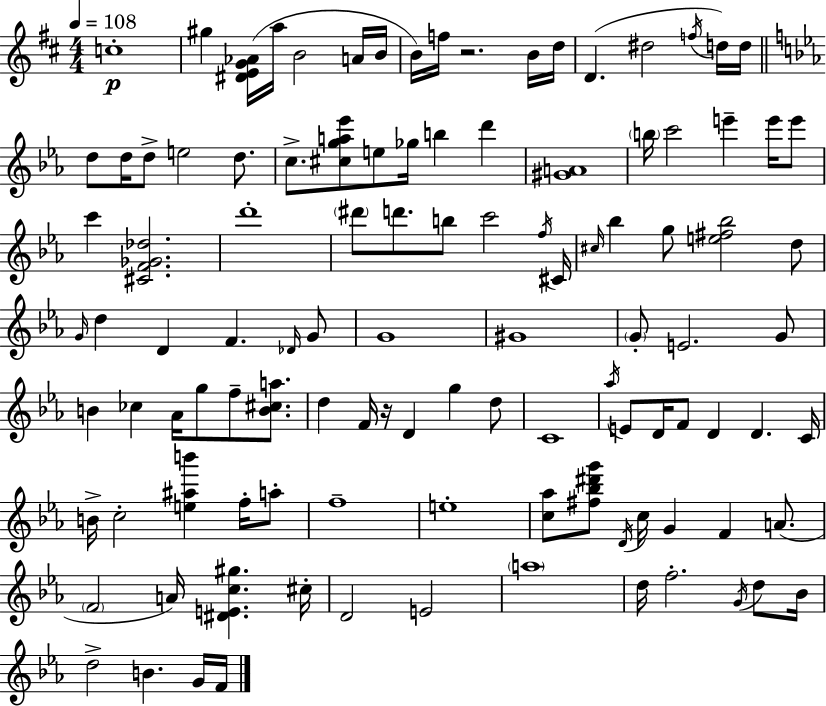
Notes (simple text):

C5/w G#5/q [D#4,E4,G4,Ab4]/s A5/s B4/h A4/s B4/s B4/s F5/s R/h. B4/s D5/s D4/q. D#5/h {F5/s} D5/s D5/s D5/e D5/s D5/e E5/h D5/e. C5/e. [C#5,G5,A5,Eb6]/e E5/e Gb5/s B5/q D6/q [G#4,A4]/w B5/s C6/h E6/q E6/s E6/e C6/q [C#4,F4,Gb4,Db5]/h. D6/w D#6/e D6/e. B5/e C6/h {F5/s} C#4/s {C#5/s} Bb5/q G5/e [E5,F#5,Bb5]/h D5/e {G4/s} D5/q D4/q F4/q. {Db4/s} G4/e G4/w G#4/w G4/e E4/h. G4/e B4/q Cb5/q Ab4/s G5/e F5/e [B4,C#5,A5]/e. D5/q F4/s R/s D4/q G5/q D5/e C4/w {Ab5/s} E4/e D4/s F4/e D4/q D4/q. C4/s B4/s C5/h [E5,A#5,B6]/q F5/s A5/e F5/w E5/w [C5,Ab5]/e [F#5,Bb5,D#6,G6]/e {D4/s} C5/s G4/q F4/q A4/e. F4/h A4/s [D#4,E4,C5,G#5]/q. C#5/s D4/h E4/h A5/w D5/s F5/h. {G4/s} D5/e Bb4/s D5/h B4/q. G4/s F4/s